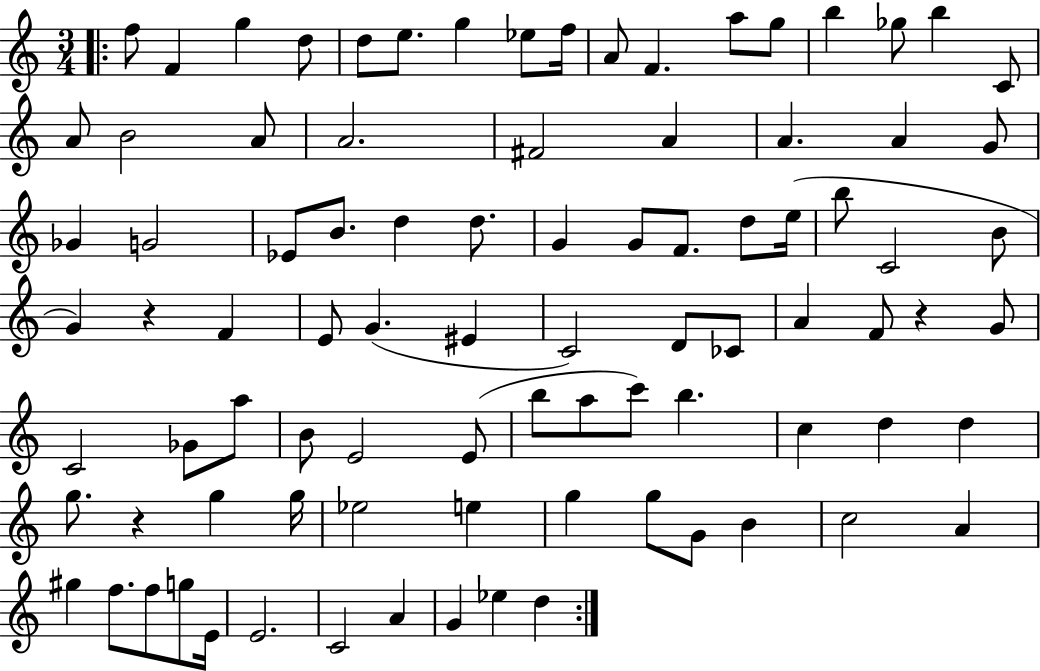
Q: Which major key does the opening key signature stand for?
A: C major